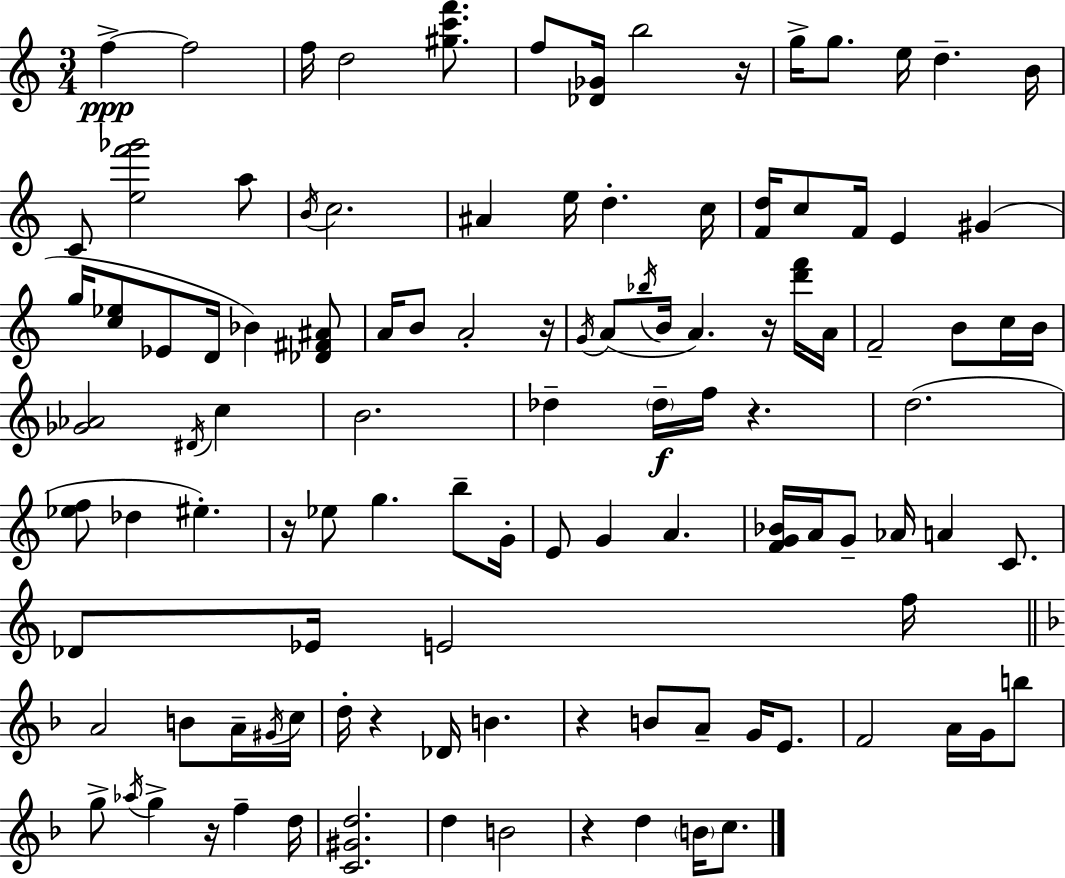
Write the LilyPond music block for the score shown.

{
  \clef treble
  \numericTimeSignature
  \time 3/4
  \key c \major
  f''4->~\ppp f''2 | f''16 d''2 <gis'' c''' f'''>8. | f''8 <des' ges'>16 b''2 r16 | g''16-> g''8. e''16 d''4.-- b'16 | \break c'8 <e'' f''' ges'''>2 a''8 | \acciaccatura { b'16 } c''2. | ais'4 e''16 d''4.-. c''16 | <f' d''>16 c''8 f'16 e'4 gis'4( | \break g''16 <c'' ees''>8 ees'8 d'16 bes'4) <des' fis' ais'>8 | a'16 b'8 a'2-. r16 | \acciaccatura { g'16 }( a'8 \acciaccatura { bes''16 } b'16 a'4.) r16 <d''' f'''>16 a'16 | f'2-- b'8 c''16 b'16 | \break <ges' aes'>2 \acciaccatura { dis'16 } c''4 | b'2. | des''4-- \parenthesize des''16--\f f''16 r4. | d''2.( | \break <ees'' f''>8 des''4 eis''4.-.) | r16 ees''8 g''4. b''8-- g'16-. | e'8 g'4 a'4. | <f' g' bes'>16 a'16 g'8-- aes'16 a'4 c'8. | \break des'8 ees'16 e'2 f''16 | \bar "||" \break \key f \major a'2 b'8 a'16-- \acciaccatura { gis'16 } c''16 | d''16-. r4 des'16 b'4. | r4 b'8 a'8-- g'16 e'8. | f'2 a'16 g'16 b''8 | \break g''8-> \acciaccatura { aes''16 } g''4-> r16 f''4-- d''16 | <c' gis' d''>2. | d''4 b'2 | r4 d''4 \parenthesize b'16 c''8. | \break \bar "|."
}